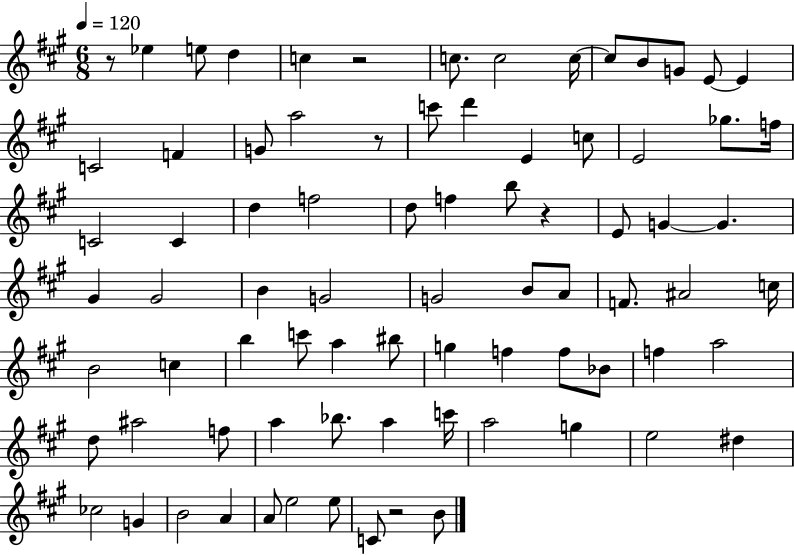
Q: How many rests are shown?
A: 5